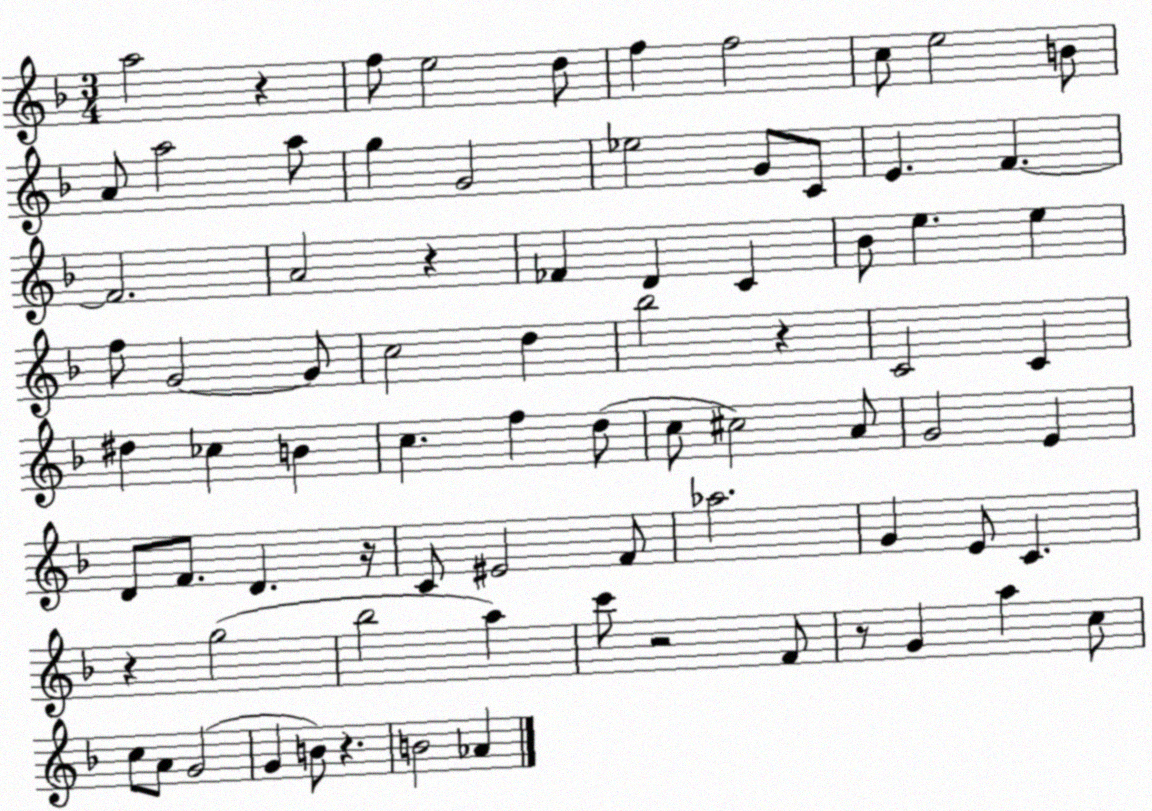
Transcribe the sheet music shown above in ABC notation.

X:1
T:
M:3/4
L:1/8
K:F
a4 z2 | f e4 d | f2 f4 | c e4 =B |
A a4 a | g2 G4 | _e4 G C | E3 F3- |
F6 | A4 z2 | _F2 D2 C2 | B e3 e2 |
f G4- G | c4 d2 | b4 z2 | C4 C2 |
^d2 _c2 =B2 | c3 f2 (d | c ^c4) A | G4 E2 |
D F3/2 D3 z/2 | C ^E4 F | _a6 | G2 E C3 |
z2 (g4 | b4 a2) | c' z4 F | z G2 a2 c |
c A (G4 | G2 =B) z3 | =B4 _A2 |]